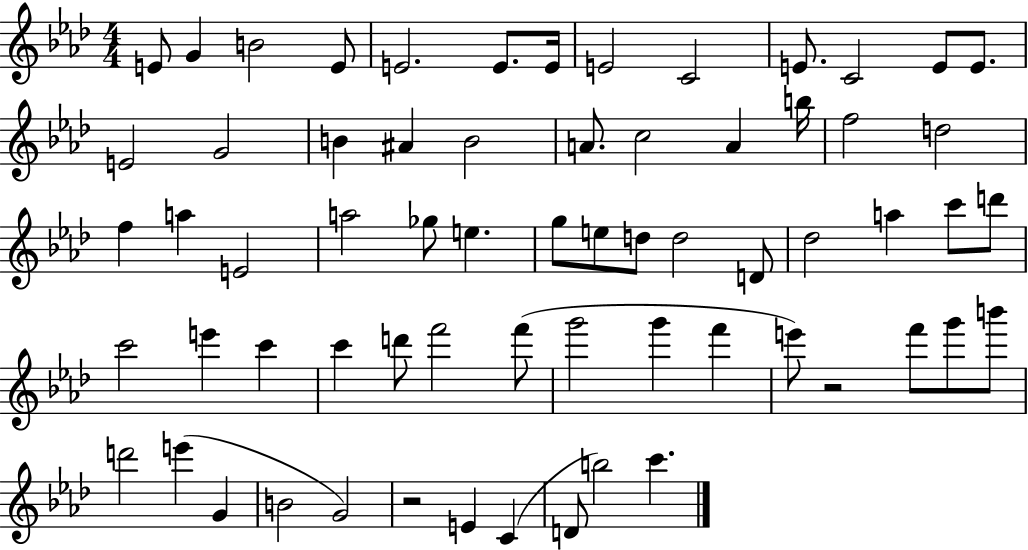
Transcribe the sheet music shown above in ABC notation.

X:1
T:
M:4/4
L:1/8
K:Ab
=E G2 =B4 =E | =E6 =E3/2 =E/2 | =E4 C4 | =E3/2 C4 =E =E3/2 |
=E4 G4 | =B2 ^A2 =B4 | =A3/2 c4 =A2 =b/2 | f4 =d4 |
f2 =a2 =E4 | =a4 _g =e3 | g =e =d =d4 =D | d4 =a2 c' =d' |
c'4 =e'2 c'2 | c'2 =d' f'4 (f' | g'4 g'2 f'2 | =e') z4 f' g' =b' |
=d'4 (=e'2 G2 | =B4 G4) | z4 =E2 (C2 | =D =b4) c'3 |]